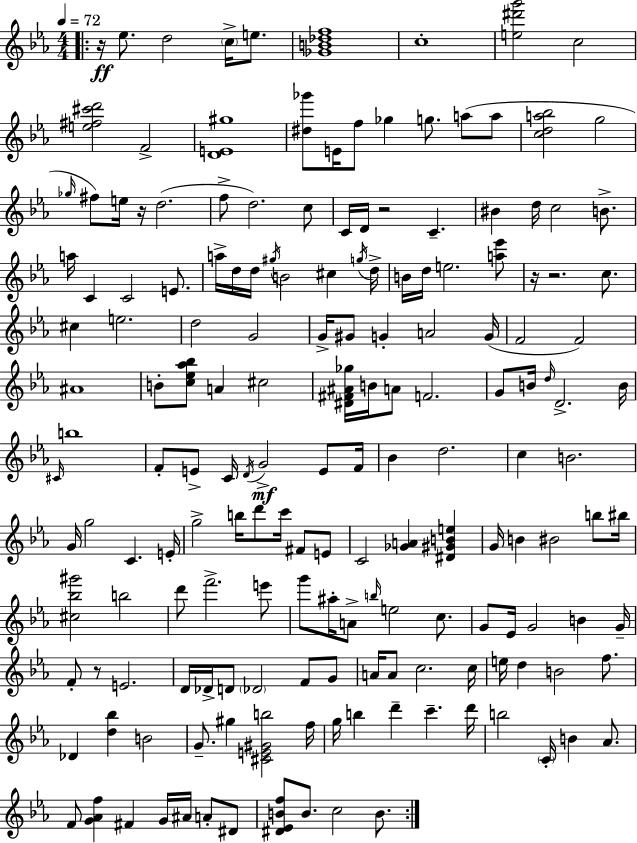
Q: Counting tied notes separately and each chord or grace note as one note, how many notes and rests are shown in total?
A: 172